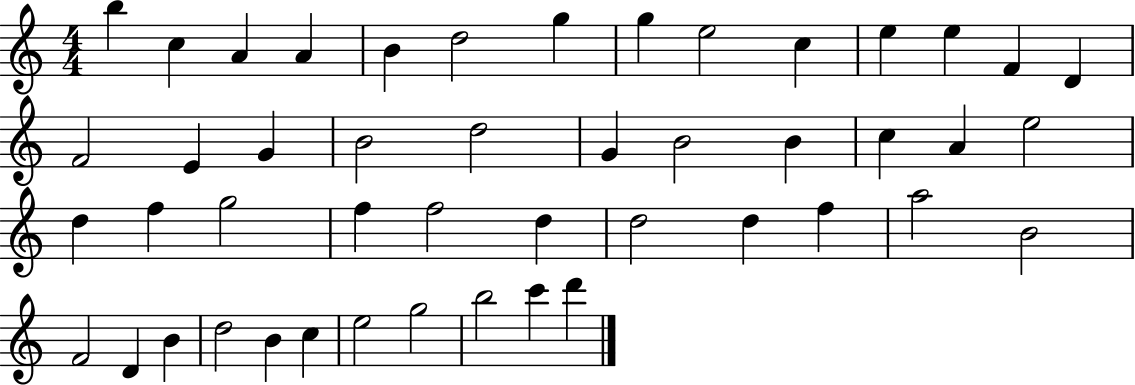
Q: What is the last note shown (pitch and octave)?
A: D6